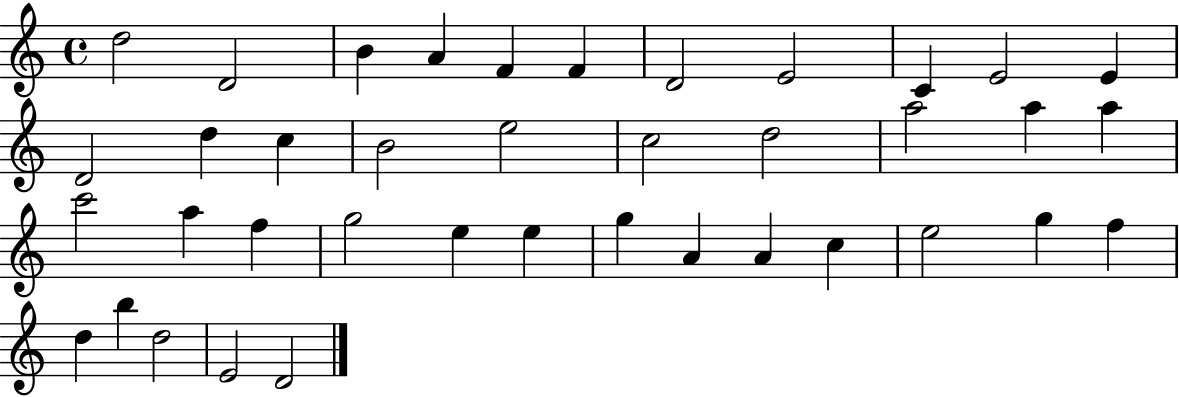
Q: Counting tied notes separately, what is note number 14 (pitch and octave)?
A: C5